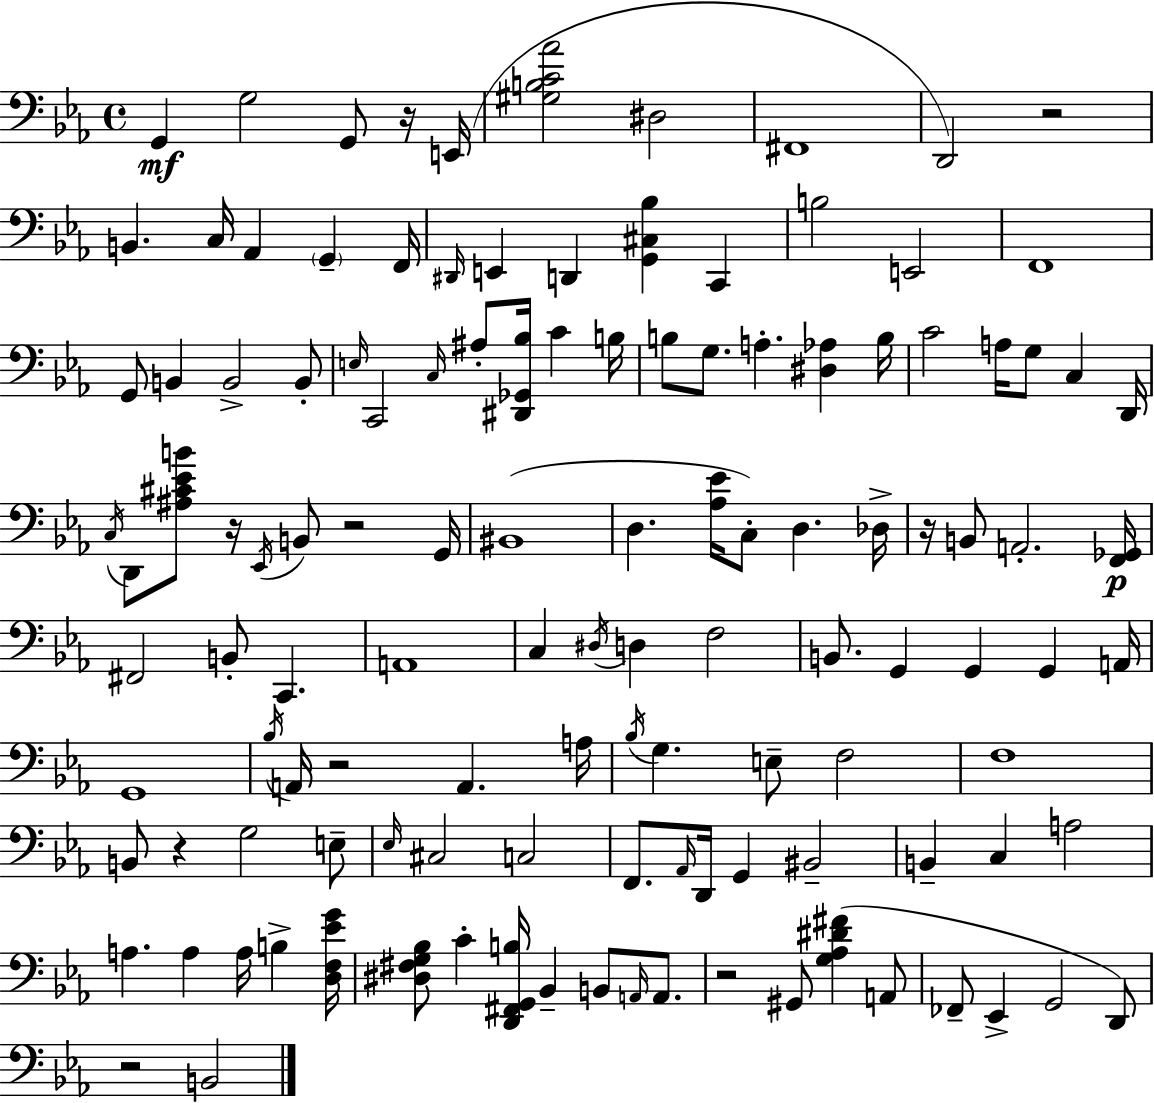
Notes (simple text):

G2/q G3/h G2/e R/s E2/s [G#3,B3,C4,Ab4]/h D#3/h F#2/w D2/h R/h B2/q. C3/s Ab2/q G2/q F2/s {D#2/s} E2/q D2/q [G2,C#3,Bb3]/q C2/q B3/h E2/h F2/w G2/e B2/q B2/h B2/e {E3/s} C2/h {C3/s} A#3/e [D#2,Gb2,Bb3]/s C4/q B3/s B3/e G3/e. A3/q. [D#3,Ab3]/q B3/s C4/h A3/s G3/e C3/q D2/s {C3/s} D2/e [A#3,C#4,Eb4,B4]/e R/s {Eb2/s} B2/e R/h G2/s B#2/w D3/q. [Ab3,Eb4]/s C3/e D3/q. Db3/s R/s B2/e A2/h. [F2,Gb2]/s F#2/h B2/e C2/q. A2/w C3/q {D#3/s} D3/q F3/h B2/e. G2/q G2/q G2/q A2/s G2/w {Bb3/s} A2/s R/h A2/q. A3/s {Bb3/s} G3/q. E3/e F3/h F3/w B2/e R/q G3/h E3/e {Eb3/s} C#3/h C3/h F2/e. {Ab2/s} D2/s G2/q B#2/h B2/q C3/q A3/h A3/q. A3/q A3/s B3/q [D3,F3,Eb4,G4]/s [D#3,F#3,G3,Bb3]/e C4/q [D2,F#2,G2,B3]/s Bb2/q B2/e {A2/s} A2/e. R/h G#2/e [G3,Ab3,D#4,F#4]/q A2/e Fb2/e Eb2/q G2/h D2/e R/h B2/h